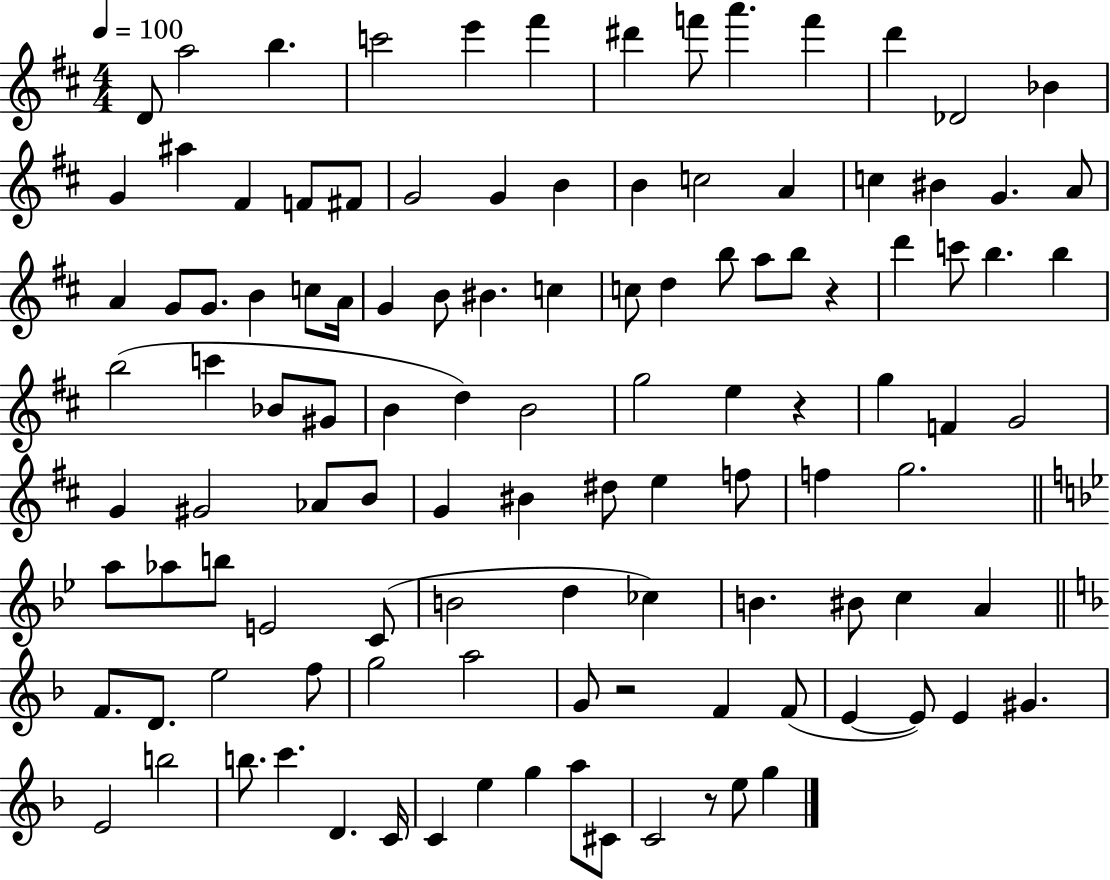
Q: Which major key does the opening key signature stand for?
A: D major